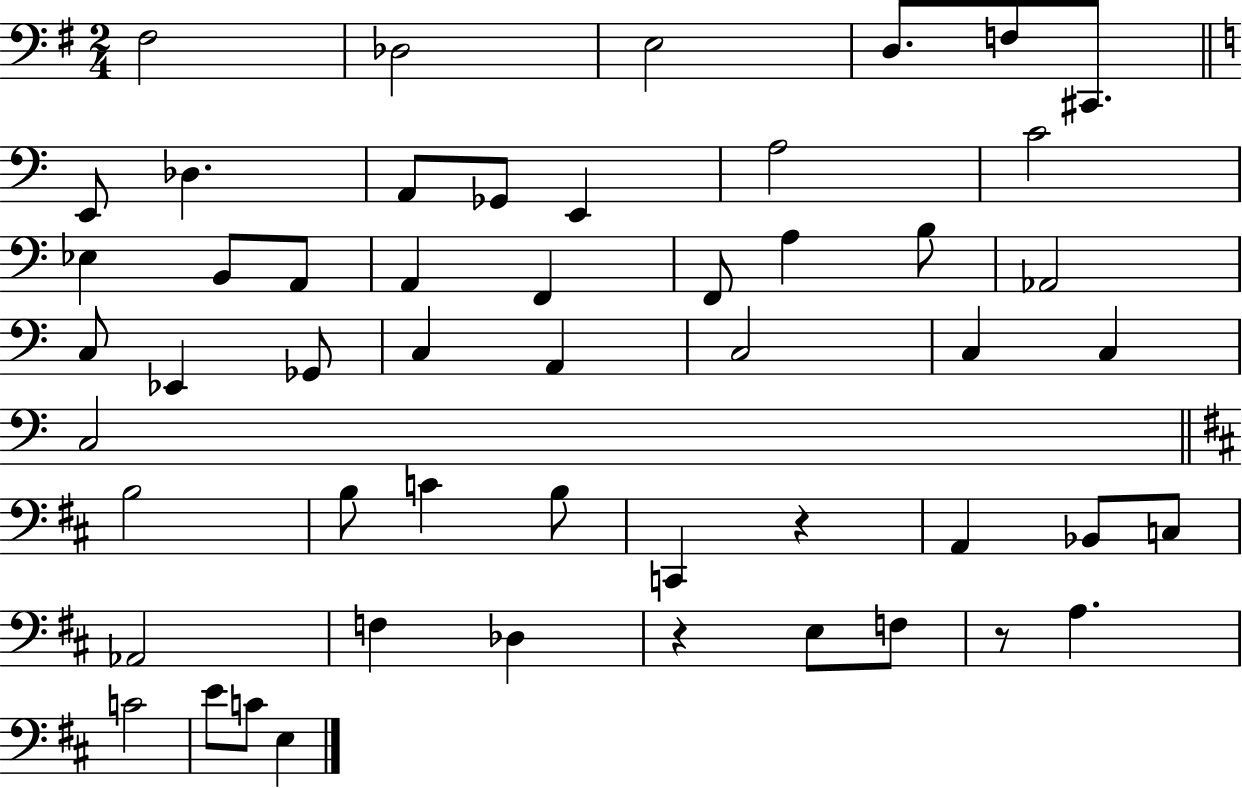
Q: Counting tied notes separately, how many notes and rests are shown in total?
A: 52